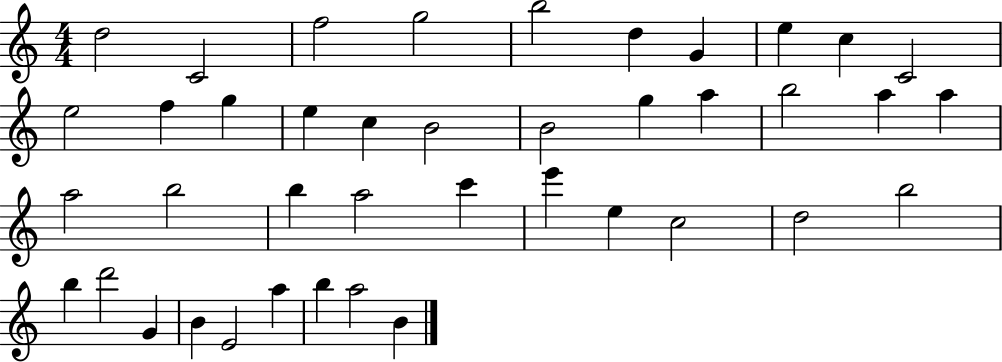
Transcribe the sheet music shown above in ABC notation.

X:1
T:
M:4/4
L:1/8
K:C
d4 C4 | f4 g4 | b4 d2 G2 | e2 c2 C4 |
e4 f2 g2 | e2 c2 B4 | B4 g2 a2 | b4 a2 a2 |
a4 b4 | b2 a4 c'2 | e'2 e2 c4 | d4 b4 |
b2 d'4 G2 | B2 E4 a2 | b2 a4 B2 |]